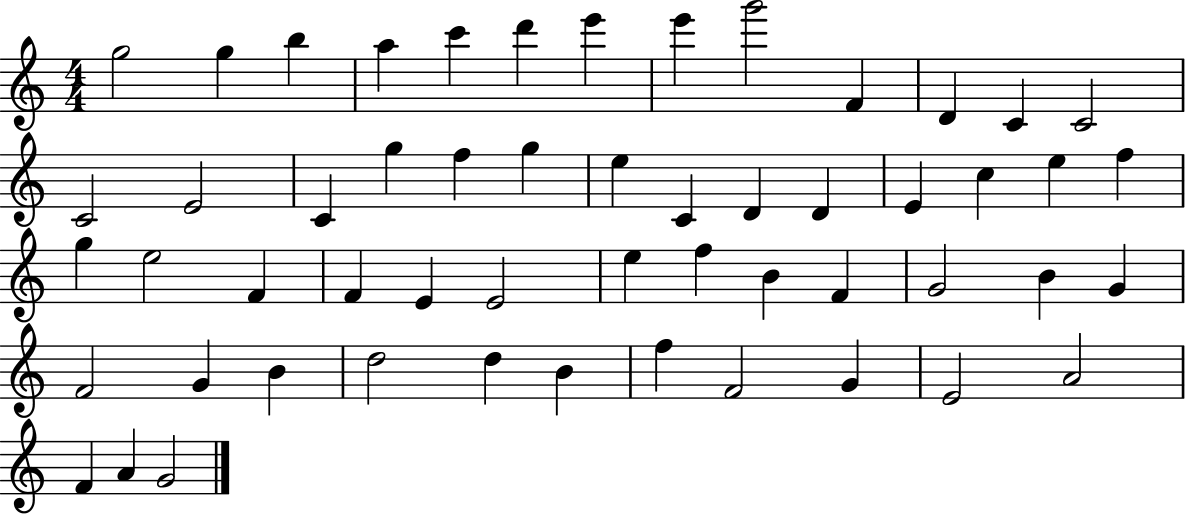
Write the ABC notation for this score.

X:1
T:
M:4/4
L:1/8
K:C
g4 g2 b2 | a2 c'2 d'2 e'2 | e'2 g'4 F2 | D2 C2 C4 |
C4 E4 | C2 g2 f2 g2 | e2 C2 D2 D2 | E2 c2 e2 f2 |
g2 e4 F2 | F2 E2 E4 | e2 f2 B2 F2 | G4 B2 G2 |
F4 G2 B2 | d4 d2 B2 | f2 F4 G2 | E4 A4 |
F2 A2 G4 |]